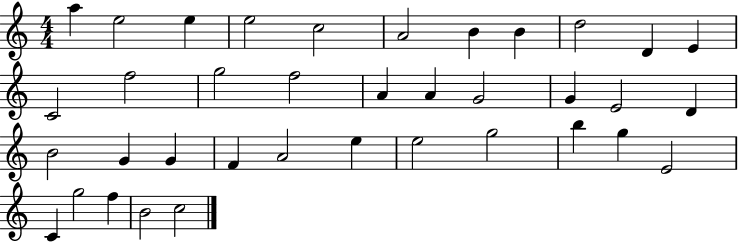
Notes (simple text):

A5/q E5/h E5/q E5/h C5/h A4/h B4/q B4/q D5/h D4/q E4/q C4/h F5/h G5/h F5/h A4/q A4/q G4/h G4/q E4/h D4/q B4/h G4/q G4/q F4/q A4/h E5/q E5/h G5/h B5/q G5/q E4/h C4/q G5/h F5/q B4/h C5/h